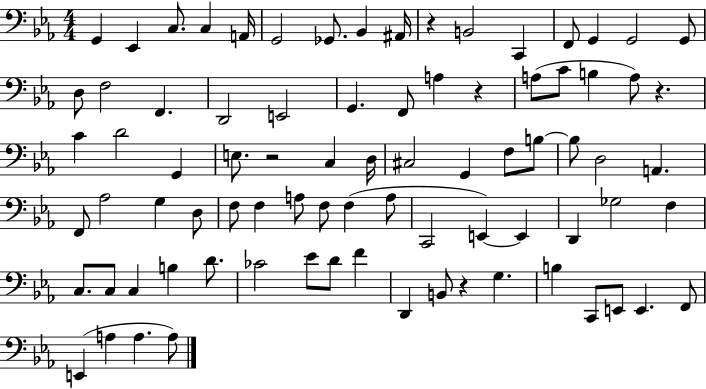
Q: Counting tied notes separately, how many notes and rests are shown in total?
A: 82